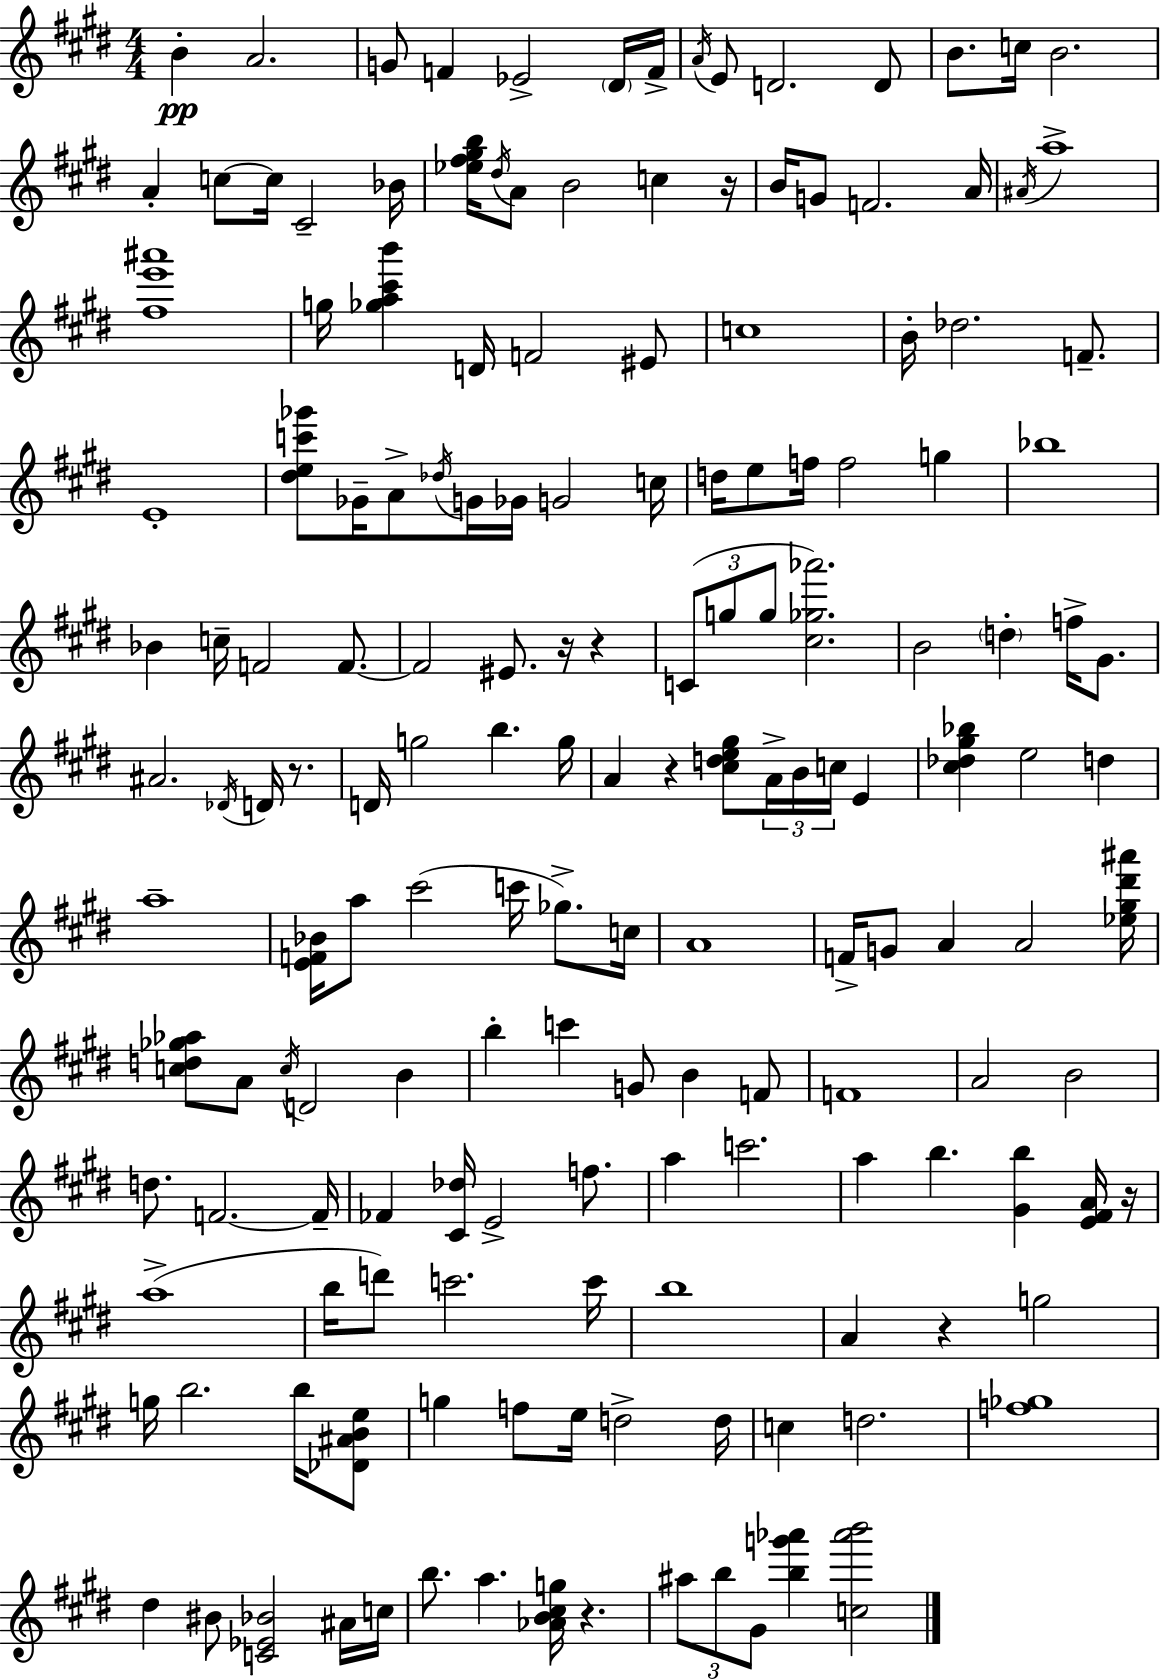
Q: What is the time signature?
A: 4/4